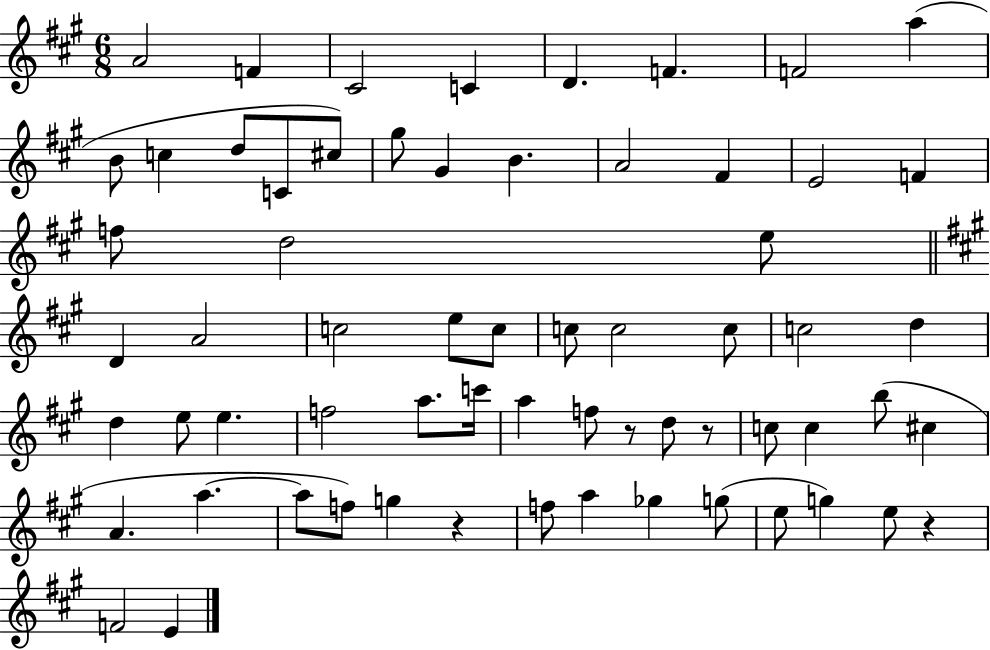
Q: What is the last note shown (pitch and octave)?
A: E4